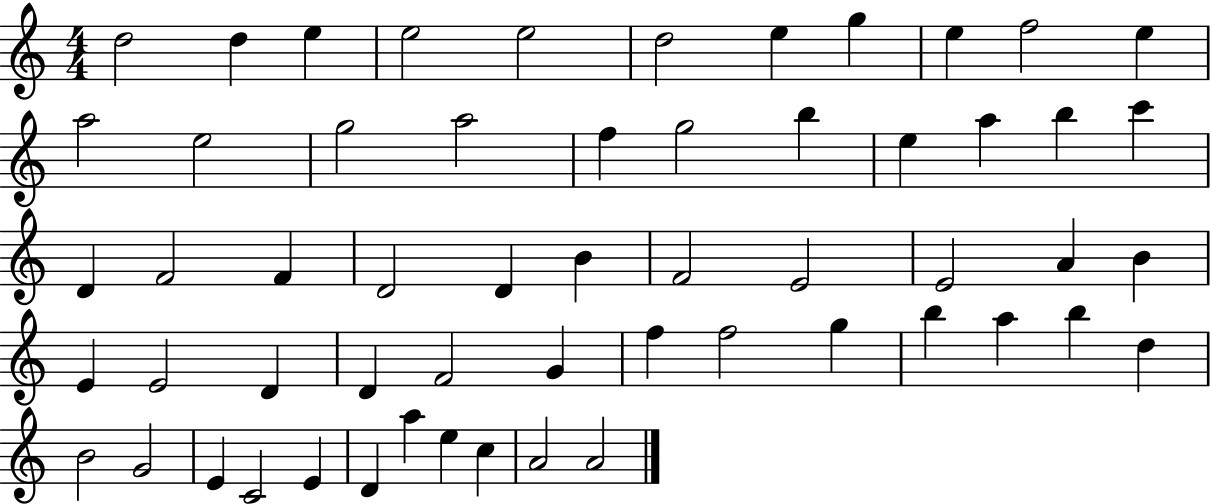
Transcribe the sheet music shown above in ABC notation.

X:1
T:
M:4/4
L:1/8
K:C
d4 d2 e2 | e4 e4 | d4 e2 g2 | e2 f4 e2 |
a4 e4 | g4 a4 | f2 g4 b2 | e2 a2 b2 c'2 |
D2 F4 F2 | D4 D2 B2 | F4 E4 | E4 A2 B2 |
E2 E4 D2 | D2 F4 G2 | f2 f4 g2 | b2 a2 b2 d2 |
B4 G4 | E2 C4 E2 | D2 a2 e2 c2 | A4 A4 |]